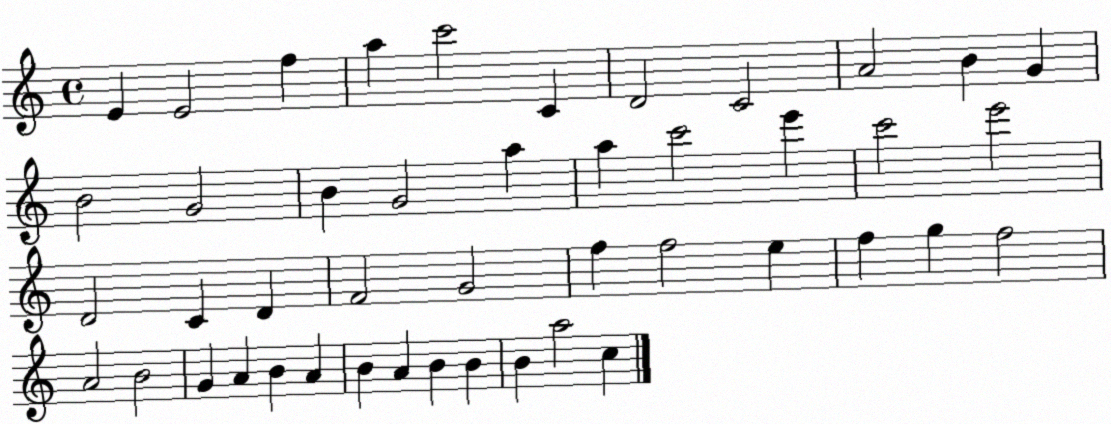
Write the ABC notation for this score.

X:1
T:
M:C
L:1/8
K:C
E2 E4 f2 | a2 c'4 C2 | D4 C4 | A4 B2 G2 |
B4 G4 | B2 G4 a2 | a2 c'4 e'2 | c'4 e'4 |
D4 C2 D2 | F4 G4 | f2 f4 e2 | f2 g2 f4 |
A4 B4 | G2 A2 B2 A2 | B2 A2 B2 B2 | B2 a4 c2 |]